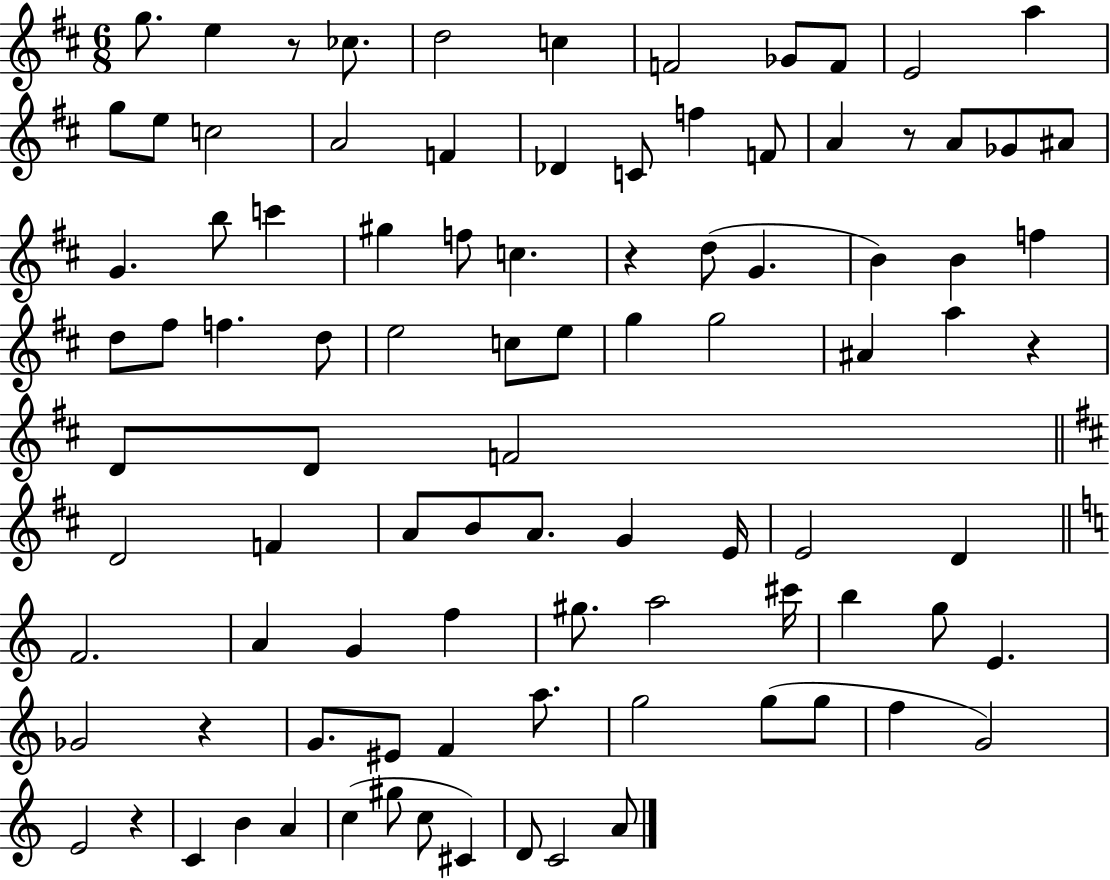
X:1
T:
M:6/8
L:1/8
K:D
g3/2 e2 z _c3/2 | d4 =c2 | =F4 _G =F | E4 a2 |
g e =c4 | A4 =F2 | _D2 =C =f2 =F | A2 z A _G ^A |
G3 b =c'2 | ^g2 =f =c3 | z2 (d G3 | B2) B2 =f2 |
d f =f3 d | e4 =c e | g2 g4 | ^A2 =a2 z2 |
D D =F4 ||
K:D
D4 =F2 | A B A3/2 G2 E/2 | E4 D2 ||
K:Am
F6 | A2 G2 f2 | ^g3/2 a4 ^c'/2 | b2 g E3 |
_G4 z2 | G3/2 ^E F2 a3/2 | g4 (g g | f2 G4) |
E4 z2 | C2 B2 A2 | (c2 ^g c ^C2) | D C4 A |]